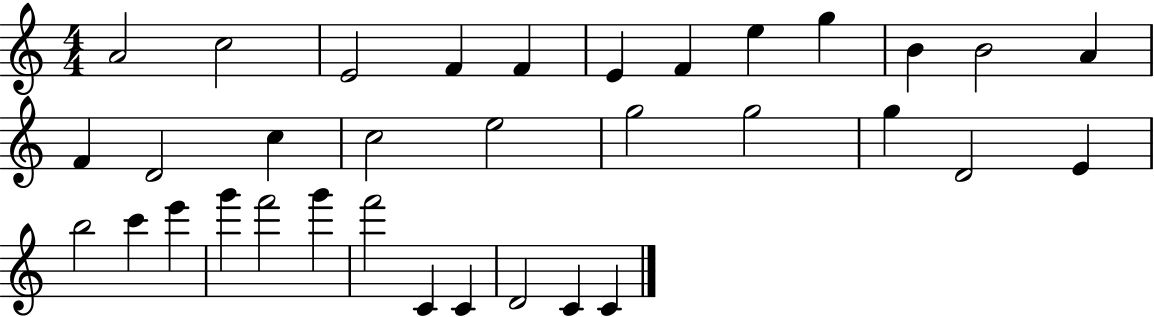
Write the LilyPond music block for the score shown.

{
  \clef treble
  \numericTimeSignature
  \time 4/4
  \key c \major
  a'2 c''2 | e'2 f'4 f'4 | e'4 f'4 e''4 g''4 | b'4 b'2 a'4 | \break f'4 d'2 c''4 | c''2 e''2 | g''2 g''2 | g''4 d'2 e'4 | \break b''2 c'''4 e'''4 | g'''4 f'''2 g'''4 | f'''2 c'4 c'4 | d'2 c'4 c'4 | \break \bar "|."
}